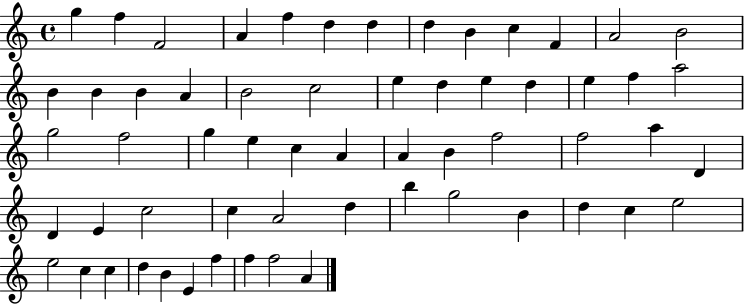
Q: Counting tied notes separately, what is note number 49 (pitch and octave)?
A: C5